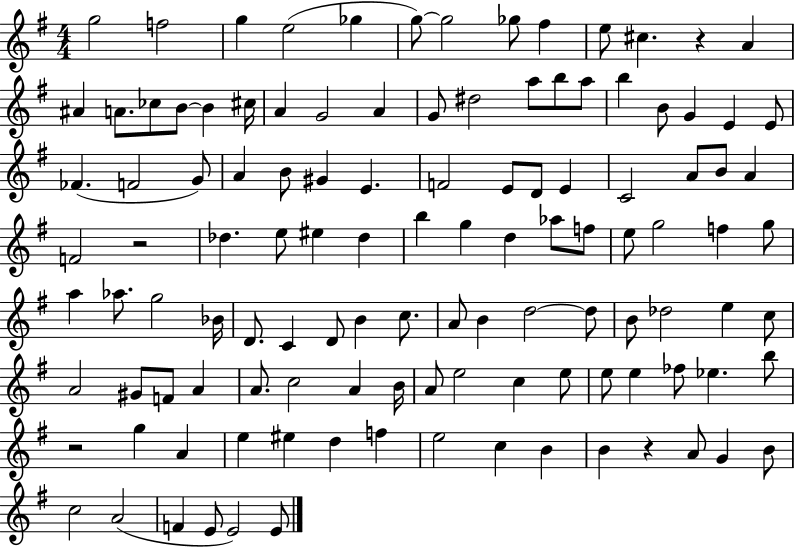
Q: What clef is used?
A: treble